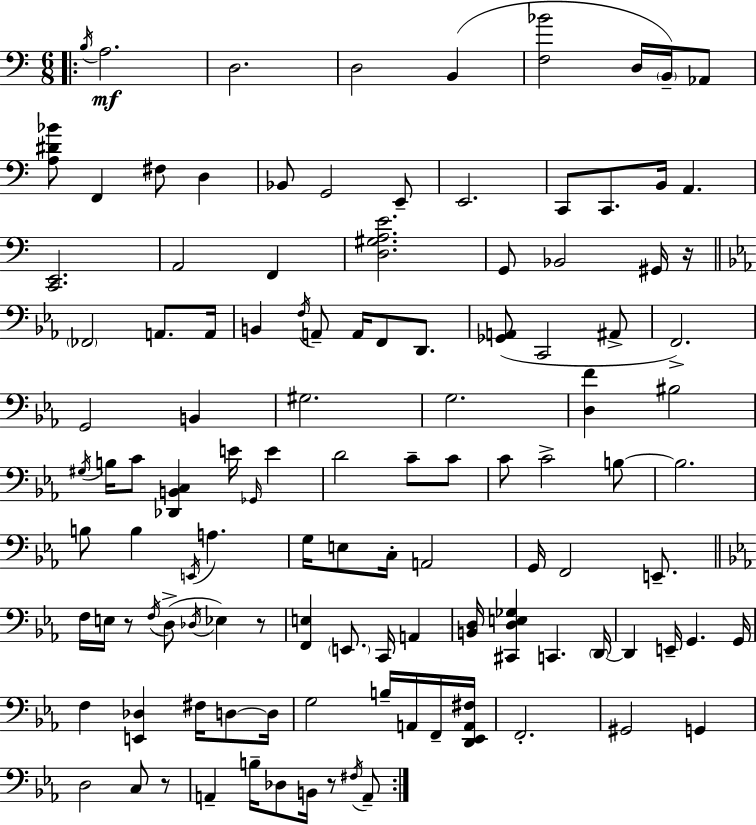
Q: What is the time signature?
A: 6/8